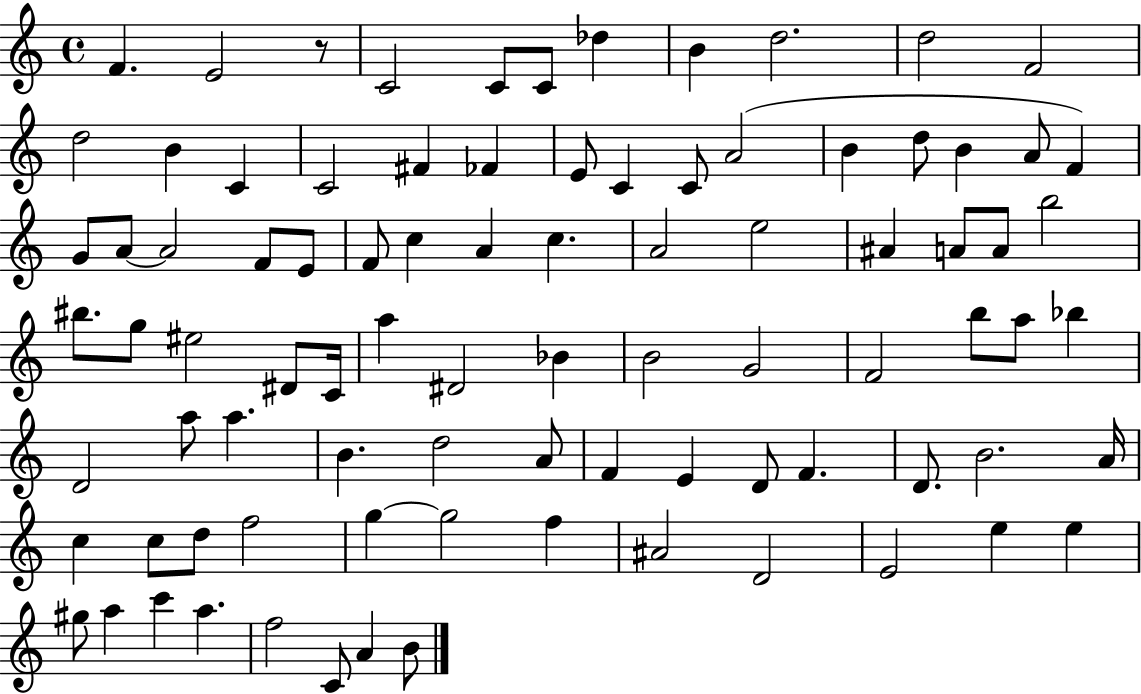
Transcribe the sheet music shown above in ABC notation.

X:1
T:
M:C
L:1/8
K:C
F3 E4 z | C4 C C _d2 | B2 d6 | d4 F4 |
d4 B2 C2 | C4 ^F2 _F2 | E C2 C (A4 | B2 d B2 A F2) |
G A- A4 F E | F c2 A2 c3 | A4 e4 | ^A2 =A =A b4 |
^b3/2 g ^e4 ^D C/2 | a2 ^D4 _B2 | B4 G4 | F4 b a _b2 |
D4 a a3 | B3 d4 A | F2 E2 D F3 | D3/2 B6 A/2 |
c2 c d f4 | g2- g4 f2 | ^A4 D4 | E4 e2 e2 |
^g a2 c'2 a3 | f4 C A2 B |]